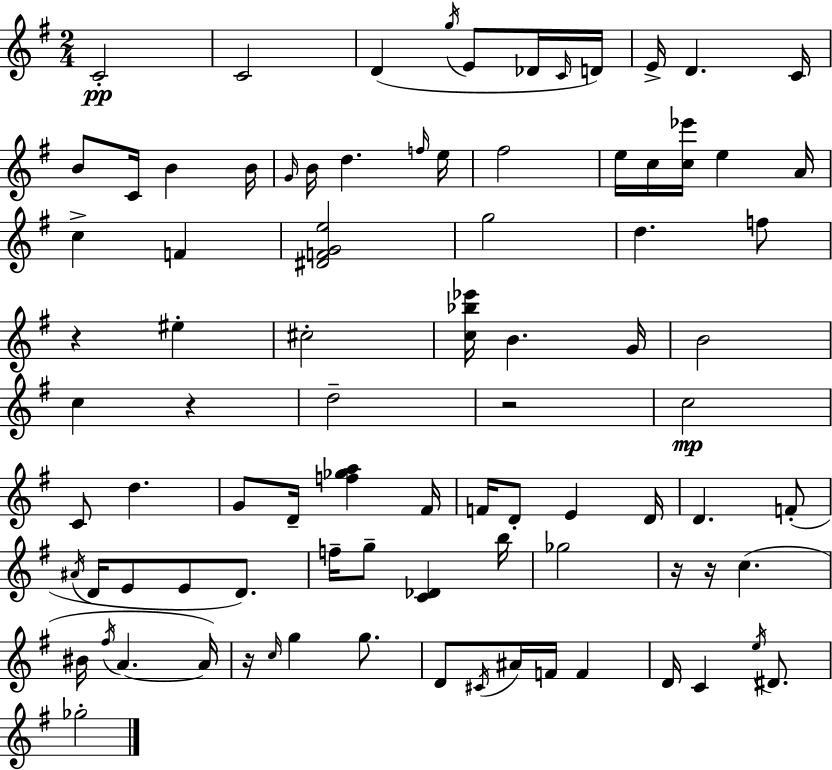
{
  \clef treble
  \numericTimeSignature
  \time 2/4
  \key g \major
  c'2-.\pp | c'2 | d'4( \acciaccatura { g''16 } e'8 des'16 \grace { c'16 } d'16) | e'16-> d'4. c'16 | \break b'8 c'16 b'4 b'16 | \grace { g'16 } b'16 d''4. \grace { f''16 } e''16 | fis''2 | e''16 c''16 <c'' ees'''>16 e''4 a'16 | \break c''4-> f'4 | <dis' f' g' e''>2 | g''2 | d''4. f''8 | \break r4 eis''4-. | cis''2-. | <c'' bes'' ees'''>16 b'4. g'16 | b'2 | \break c''4 r4 | d''2-- | r2 | c''2\mp | \break c'8 d''4. | g'8 d'16-- <f'' ges'' a''>4 fis'16 | f'16 d'8-. e'4 d'16 | d'4. f'8-.( | \break \acciaccatura { ais'16 } d'16 e'8 e'8 d'8.) | f''16-- g''8-- <c' des'>4 b''16 | ges''2 | r16 r16 c''4.( | \break bis'16 \acciaccatura { fis''16 } a'4.~ a'16) | r16 \grace { c''16 } g''4 g''8. | d'8 \acciaccatura { cis'16 } ais'16 f'16 f'4 | d'16 c'4 \acciaccatura { e''16 } dis'8. | \break ges''2-. | \bar "|."
}